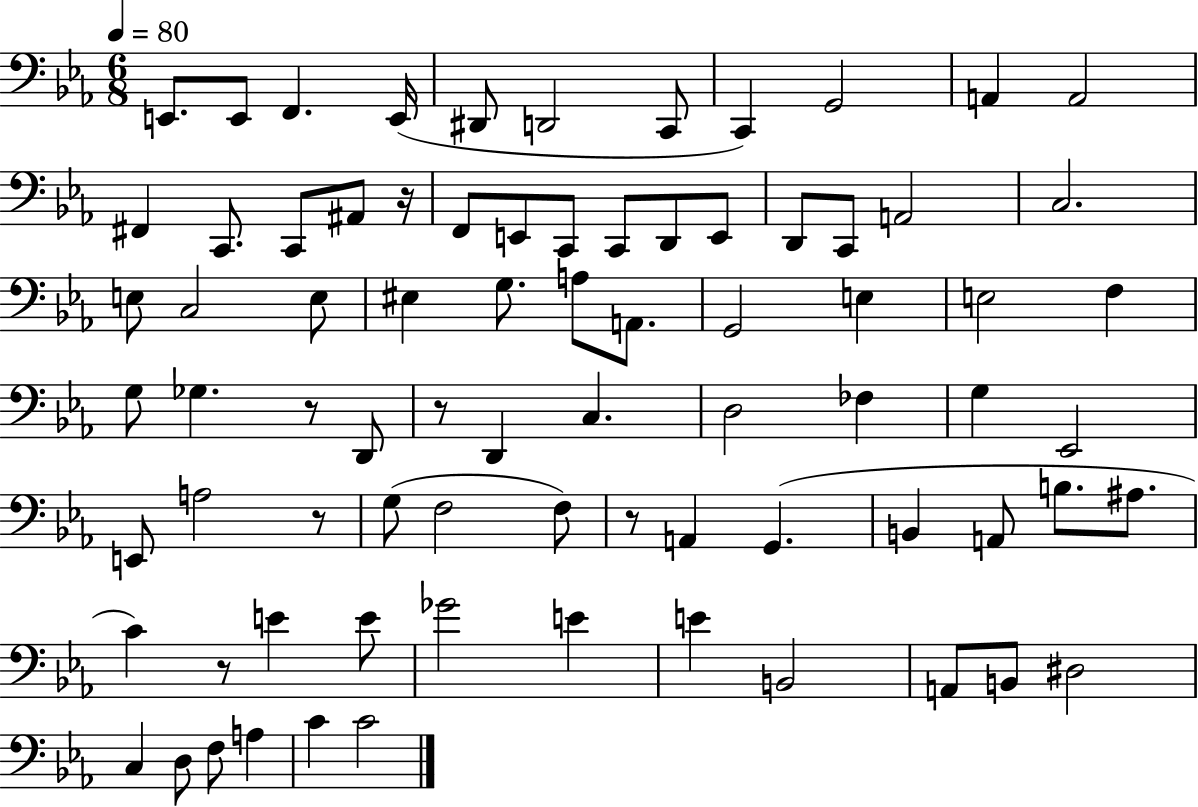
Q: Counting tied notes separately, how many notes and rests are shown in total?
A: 78